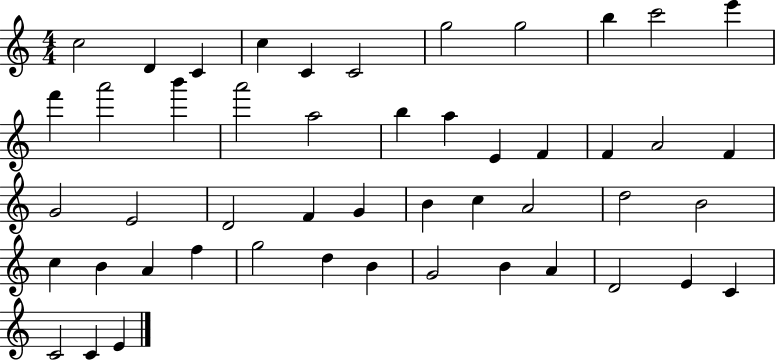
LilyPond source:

{
  \clef treble
  \numericTimeSignature
  \time 4/4
  \key c \major
  c''2 d'4 c'4 | c''4 c'4 c'2 | g''2 g''2 | b''4 c'''2 e'''4 | \break f'''4 a'''2 b'''4 | a'''2 a''2 | b''4 a''4 e'4 f'4 | f'4 a'2 f'4 | \break g'2 e'2 | d'2 f'4 g'4 | b'4 c''4 a'2 | d''2 b'2 | \break c''4 b'4 a'4 f''4 | g''2 d''4 b'4 | g'2 b'4 a'4 | d'2 e'4 c'4 | \break c'2 c'4 e'4 | \bar "|."
}